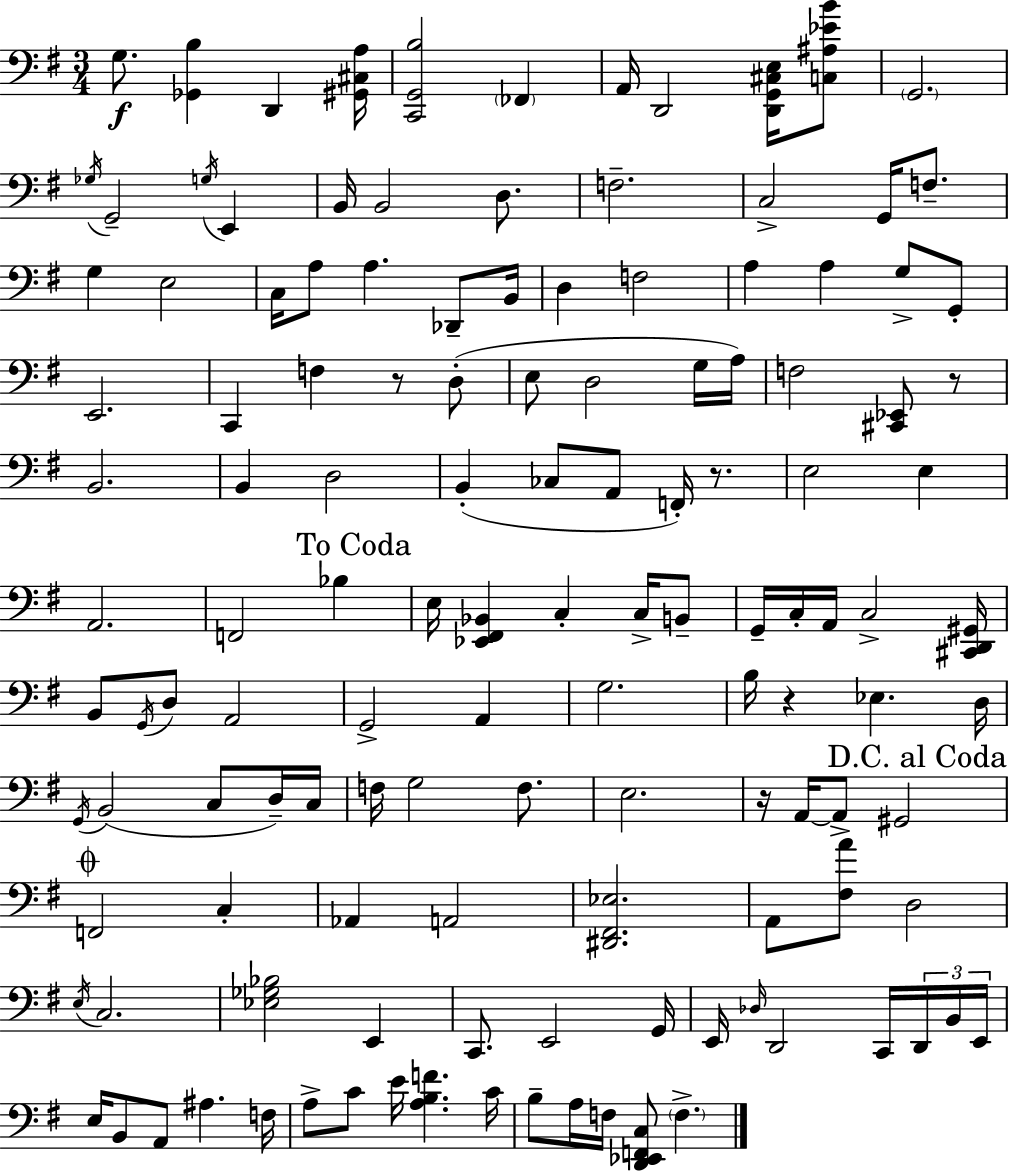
G3/e. [Gb2,B3]/q D2/q [G#2,C#3,A3]/s [C2,G2,B3]/h Fb2/q A2/s D2/h [D2,G2,C#3,E3]/s [C3,A#3,Eb4,B4]/e G2/h. {Gb3/s} G2/h {G3/s} E2/q B2/s B2/h D3/e. F3/h. C3/h G2/s F3/e. G3/q E3/h C3/s A3/e A3/q. Db2/e B2/s D3/q F3/h A3/q A3/q G3/e G2/e E2/h. C2/q F3/q R/e D3/e E3/e D3/h G3/s A3/s F3/h [C#2,Eb2]/e R/e B2/h. B2/q D3/h B2/q Cb3/e A2/e F2/s R/e. E3/h E3/q A2/h. F2/h Bb3/q E3/s [Eb2,F#2,Bb2]/q C3/q C3/s B2/e G2/s C3/s A2/s C3/h [C#2,D2,G#2]/s B2/e {G2/s} D3/e A2/h G2/h A2/q G3/h. B3/s R/q Eb3/q. D3/s {G2/s} B2/h C3/e D3/s C3/s F3/s G3/h F3/e. E3/h. R/s A2/s A2/e G#2/h F2/h C3/q Ab2/q A2/h [D#2,F#2,Eb3]/h. A2/e [F#3,A4]/e D3/h {E3/s} C3/h. [Eb3,Gb3,Bb3]/h E2/q C2/e. E2/h G2/s E2/s {Db3/s} D2/h C2/s 3(D2/s B2/s E2/s) E3/s B2/e A2/e A#3/q. F3/s A3/e C4/e E4/s [A3,B3,F4]/q. C4/s B3/e A3/s F3/s [D2,Eb2,F2,C3]/e F3/q.